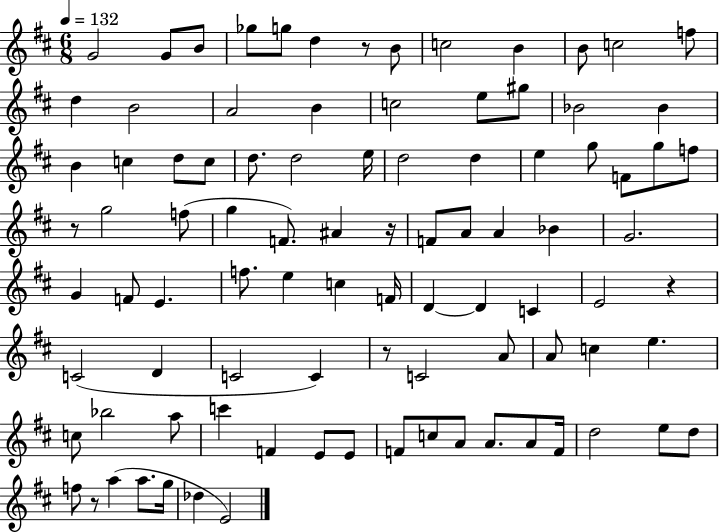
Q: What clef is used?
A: treble